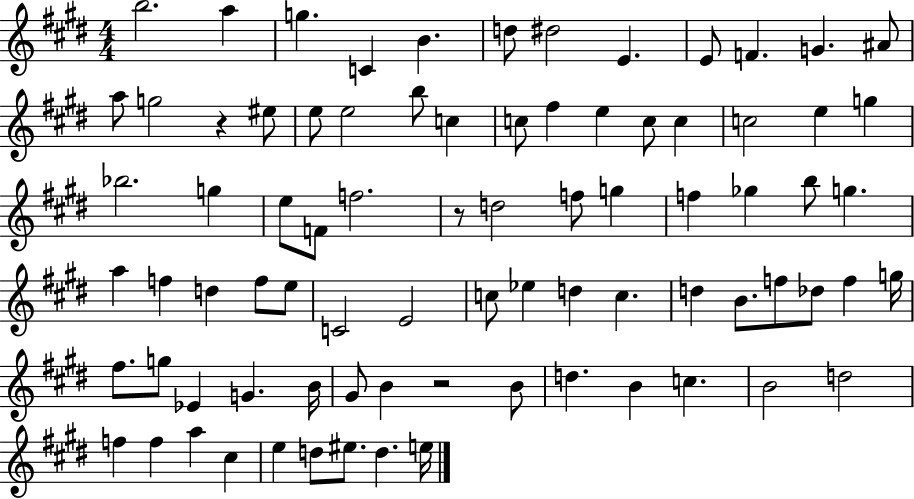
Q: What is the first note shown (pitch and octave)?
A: B5